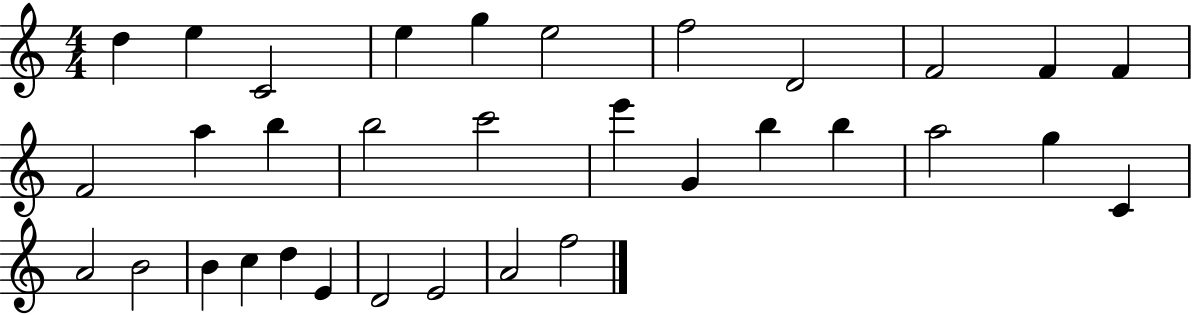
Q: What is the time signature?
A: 4/4